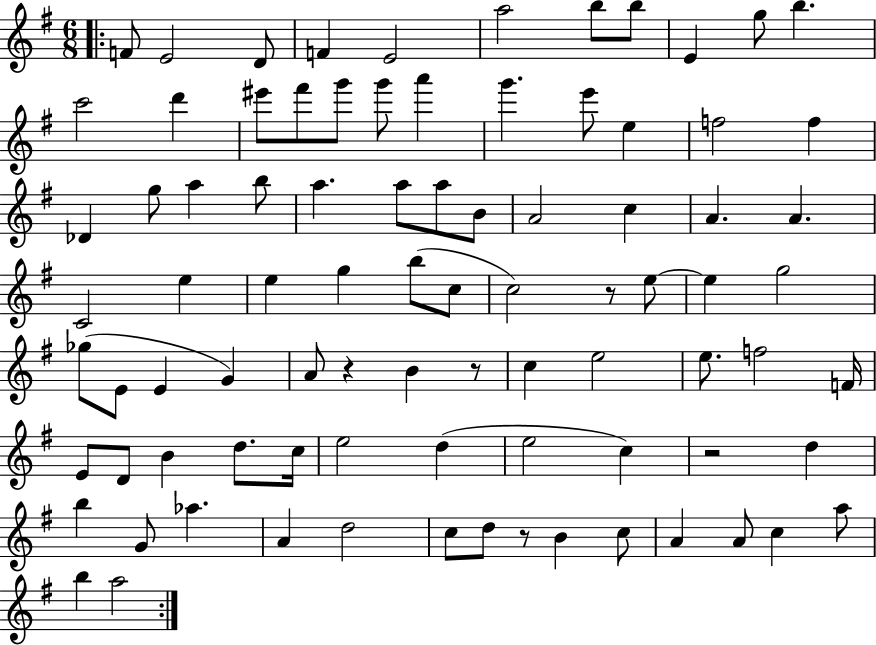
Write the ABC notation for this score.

X:1
T:
M:6/8
L:1/8
K:G
|: =F E4 D | =F2 E4 | a4 b b | E2 g b3 |
c'4 d'2 | ^e' f' g' g' a'2 | g'3 e' e2 | =f4 =f2 |
_D2 g a2 b | a3 a a B | A4 c2 | A3 A3 |
C4 e2 | e2 g2 (b c | c4) z e- | e2 g4 |
(_g E E2 =G2) | A z2 B2 z | c2 e4 | e3/2 =f4 =F/2 |
E D B2 d3/2 c/2 | e4 (d2 | e4 c2) | z4 d2 |
b2 G _a3 | A2 d4 | c d z B2 c | A2 A c2 a |
b2 a4 :|